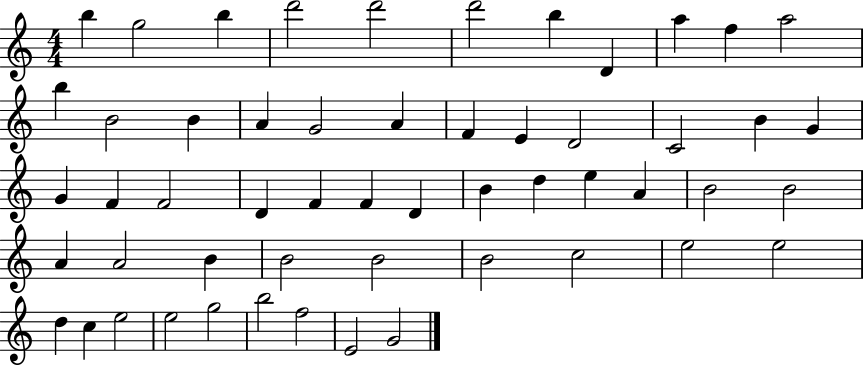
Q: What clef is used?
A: treble